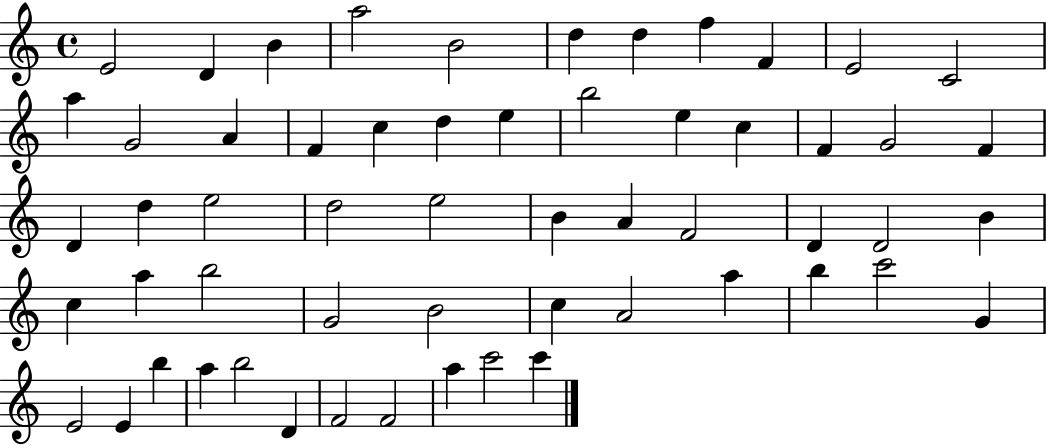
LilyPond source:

{
  \clef treble
  \time 4/4
  \defaultTimeSignature
  \key c \major
  e'2 d'4 b'4 | a''2 b'2 | d''4 d''4 f''4 f'4 | e'2 c'2 | \break a''4 g'2 a'4 | f'4 c''4 d''4 e''4 | b''2 e''4 c''4 | f'4 g'2 f'4 | \break d'4 d''4 e''2 | d''2 e''2 | b'4 a'4 f'2 | d'4 d'2 b'4 | \break c''4 a''4 b''2 | g'2 b'2 | c''4 a'2 a''4 | b''4 c'''2 g'4 | \break e'2 e'4 b''4 | a''4 b''2 d'4 | f'2 f'2 | a''4 c'''2 c'''4 | \break \bar "|."
}